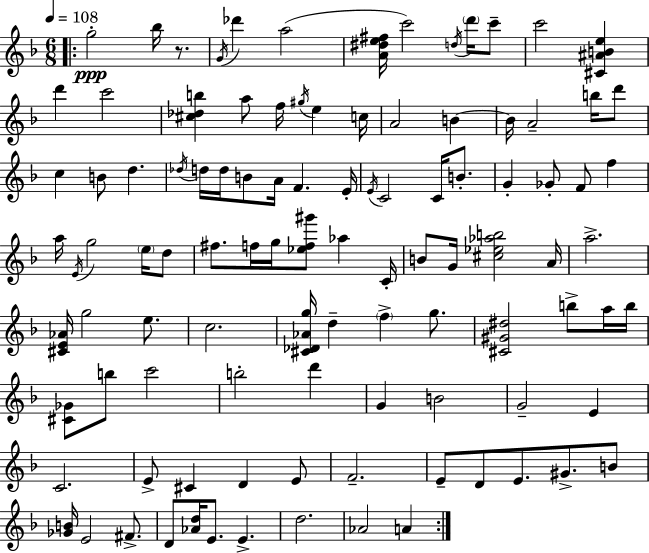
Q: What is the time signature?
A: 6/8